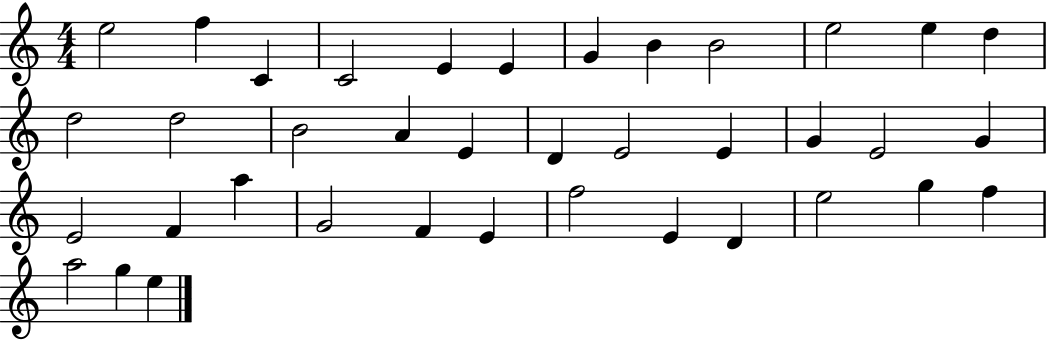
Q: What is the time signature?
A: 4/4